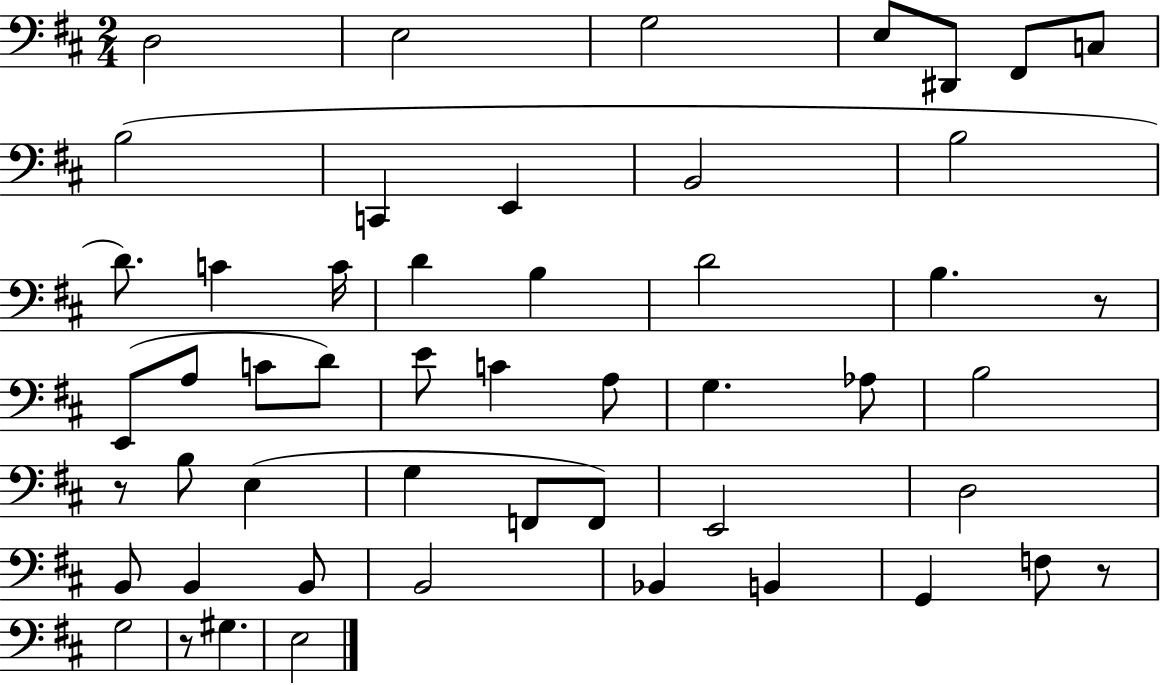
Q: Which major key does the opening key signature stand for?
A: D major